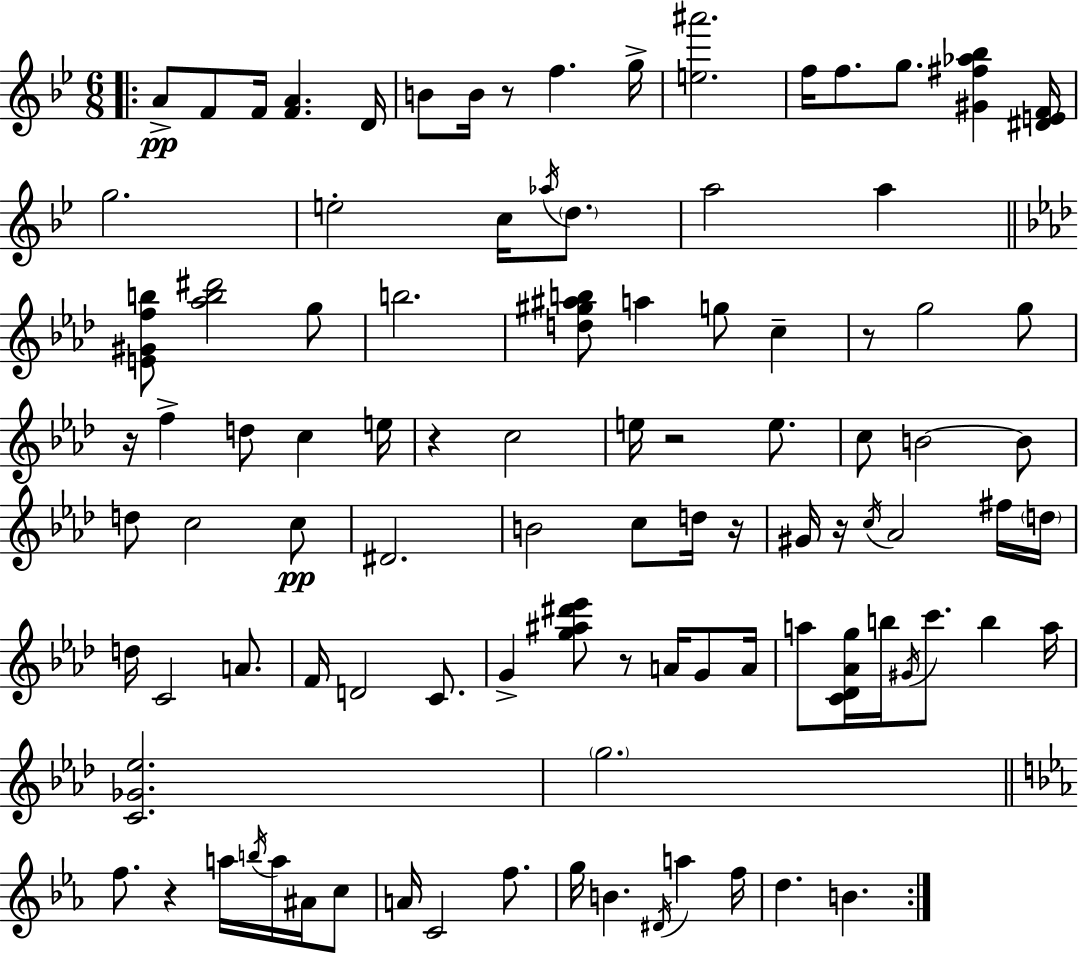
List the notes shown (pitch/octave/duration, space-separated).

A4/e F4/e F4/s [F4,A4]/q. D4/s B4/e B4/s R/e F5/q. G5/s [E5,A#6]/h. F5/s F5/e. G5/e. [G#4,F#5,Ab5,Bb5]/q [D#4,E4,F4]/s G5/h. E5/h C5/s {Ab5/s} D5/e. A5/h A5/q [E4,G#4,F5,B5]/e [Ab5,B5,D#6]/h G5/e B5/h. [D5,G#5,A#5,B5]/e A5/q G5/e C5/q R/e G5/h G5/e R/s F5/q D5/e C5/q E5/s R/q C5/h E5/s R/h E5/e. C5/e B4/h B4/e D5/e C5/h C5/e D#4/h. B4/h C5/e D5/s R/s G#4/s R/s {C5/s} Ab4/h F#5/s D5/s D5/s C4/h A4/e. F4/s D4/h C4/e. G4/q [G5,A#5,D#6,Eb6]/e R/e A4/s G4/e A4/s A5/e [C4,Db4,Ab4,G5]/s B5/s {G#4/s} C6/e. B5/q A5/s [C4,Gb4,Eb5]/h. G5/h. F5/e. R/q A5/s {B5/s} A5/s A#4/s C5/e A4/s C4/h F5/e. G5/s B4/q. {D#4/s} A5/q F5/s D5/q. B4/q.